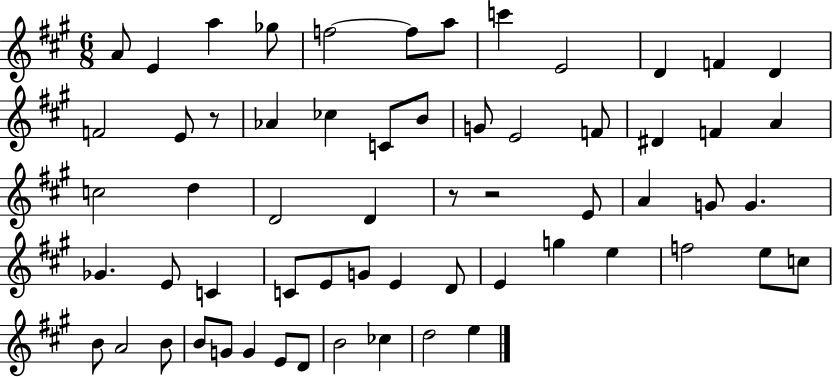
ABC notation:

X:1
T:
M:6/8
L:1/8
K:A
A E2 a2 _g | =f4- =f a | =c'2 E4 | D2 =F2 D2 |
=F4 E z | _A2 _c2 =C B | =G E4 =F | ^D2 =F2 A2 |
=c4 d2 | D4 D2 | z z4 E | A2 =G =G3 |
_G3 E =C2 | =C E =G E2 D | E2 =g2 e2 | =f4 e =c |
B A4 B | B =G =G2 E D | B4 _c2 | d4 e2 |]